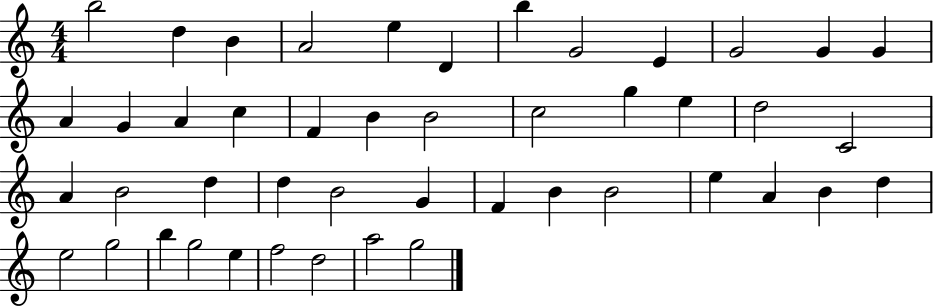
X:1
T:
M:4/4
L:1/8
K:C
b4 d2 B2 | A4 e2 D2 | b2 G4 E2 | G4 G2 G2 |
A2 G2 A2 c2 | F2 B2 B4 | c4 g2 e2 | d4 C4 |
A2 B4 d2 | d2 B4 G2 | F2 B2 B4 | e2 A2 B2 d2 |
e4 g4 | b2 g4 e2 | f4 d4 | a4 g4 |]